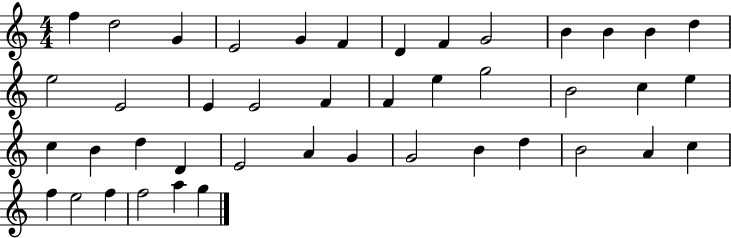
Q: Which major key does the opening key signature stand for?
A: C major